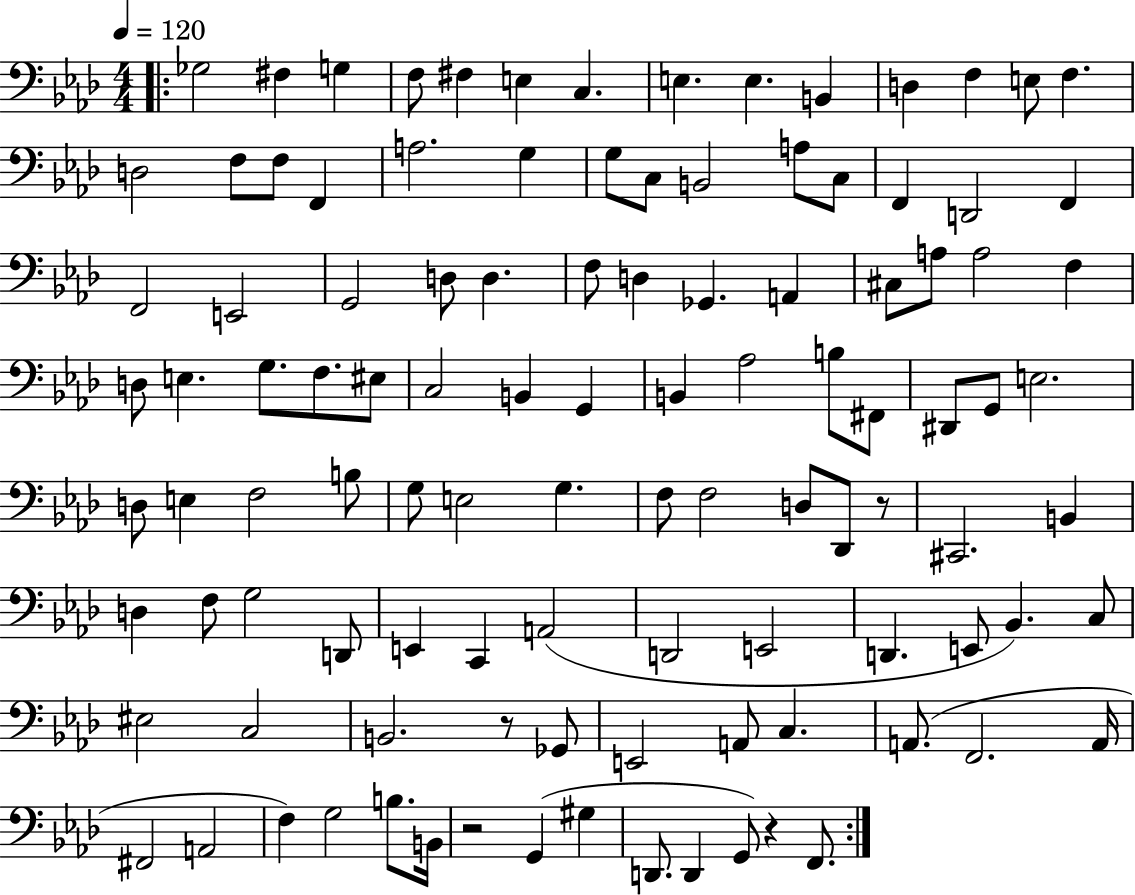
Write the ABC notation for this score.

X:1
T:
M:4/4
L:1/8
Q:1/4=120
K:Ab clef=bass
|: _G,4 ^F,2 =G,2 | F, ^F,2 =E,2 C,3 | =E,3 =E,3 =B,,2 | =D,2 F,2 =E, F,3 |
=D,4 F, F, F,,2 | =A,6 G,2 | G, C, =B,,4 =A, C, | F,,2 =D,,4 F,,2 |
F,,4 =E,,4 | G,,4 =D, =D,3 | F, =D,2 _G,,3 =A,,2 | ^C, =A, =A,4 F,2 |
=D, =E,3 G,3/2 F,3/2 ^E, | C,4 =B,,2 G,,2 | =B,,2 A,4 =B, ^F,, | ^D,, G,, =E,6 |
=D, =E,2 F,4 =B, | G, =E,4 G,3 | F, F,4 =D, _D,, z | ^C,,6 =B,,2 |
=D,2 F, G,4 =D,, | =E,,2 C,,2 (=A,,4 | =D,,4 =E,,4 | =D,,3 =E,, B,,3) C, |
^E,4 C,4 | =B,,6 z _G,, | =E,,4 =A,, C,3 | (=A,,3/2 F,,6 =A,,/2 |
^F,,4 =A,,4 | F,2) G,4 =B,3/2 =B,,/2 | z4 (G,,2 ^G,2 | =D,,3/2 =D,,2 G,,) z2 F,,3/2 :|